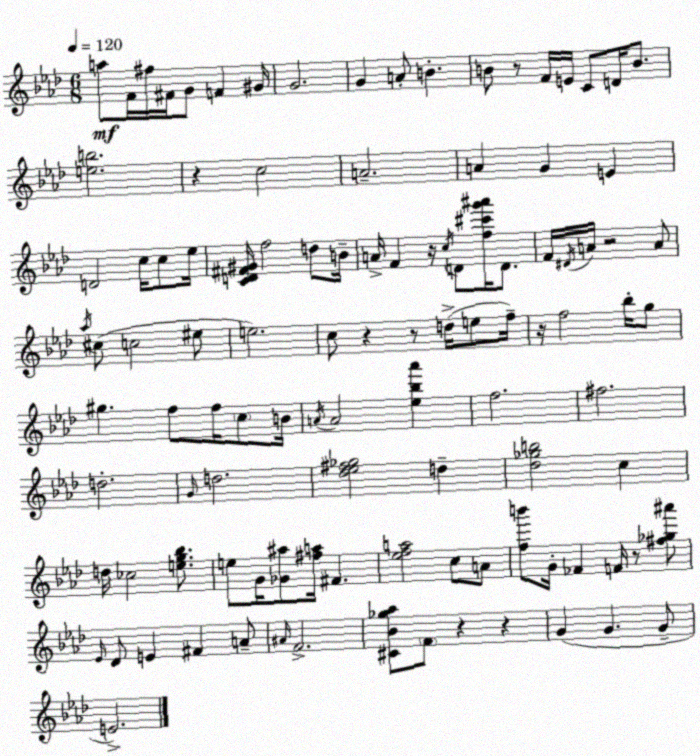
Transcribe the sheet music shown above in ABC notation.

X:1
T:
M:6/8
L:1/8
Q:1/4=120
K:Ab
!mf!=a F/2 ^f/2 ^F/2 G =F2 ^G/2 | G6 | G2 .=A .=B3 | =B z F/2 =E/2 C =D/2 =B3/2 |
[=e=b]6 | z2 c4 | !tenuto!=A6 | =A2 G2 =E2 |
=D4 c/2 c e/2 | [C=D^F^G]/2 =f4 =d !tenuto!=B/2 | !accent!=A/2 F2 z/2 {/c/2} =D [f^c'g'^a']/2 =D3/2 | F/2 {/^D/2} =A/2 z4 =A |
{/a/2} (^c =c4 ^e | =e6) | c z2 z (!accent!=d/2 =e !tenuto!f/2) | z/2 f4 .b/2 g |
^g3 f f/2 c =B/2 | {/=A/2} =A4 [eb_a']2 | f6 | ^f6 |
.=d6 | {G/2} =d6 | [de^f_g]4 !tenuto!=d2 | [d_g=b]4 c2 |
=d/2 _c4 [=egb]3/2 | =e G/2 [_G^a] [^f=a]/2 ^F3 | [ef=a]4 c =A | [f=b'] .G/2 _F2 =F/2 z [^f_g^a'] |
{E/2} D =E2 ^F2 !tenuto!=A | {^A/2} !accent!F6 | [^CB_ga] F z2 z2 | (G2 G3 !tenuto!G |
!accent!=E6) |]